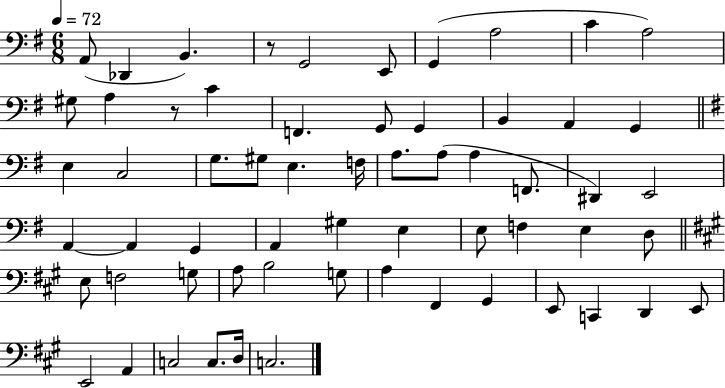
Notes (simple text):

A2/e Db2/q B2/q. R/e G2/h E2/e G2/q A3/h C4/q A3/h G#3/e A3/q R/e C4/q F2/q. G2/e G2/q B2/q A2/q G2/q E3/q C3/h G3/e. G#3/e E3/q. F3/s A3/e. A3/e A3/q F2/e. D#2/q E2/h A2/q A2/q G2/q A2/q G#3/q E3/q E3/e F3/q E3/q D3/e E3/e F3/h G3/e A3/e B3/h G3/e A3/q F#2/q G#2/q E2/e C2/q D2/q E2/e E2/h A2/q C3/h C3/e. D3/s C3/h.